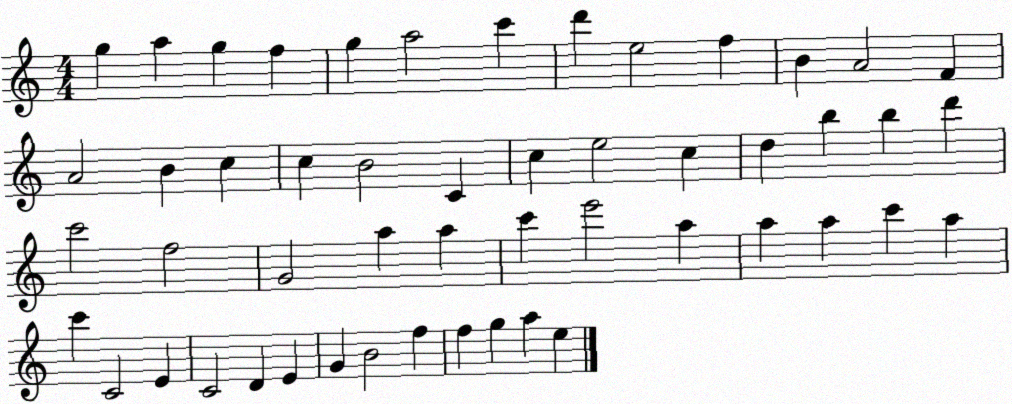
X:1
T:
M:4/4
L:1/8
K:C
g2 a2 g2 f2 | g2 a4 c'2 | d'2 e4 f2 | B2 A4 F2 |
A4 B2 c2 | c2 B4 C2 | c2 e4 c2 | d2 b2 b2 d'2 |
c'4 f4 | G4 a2 a2 | c'2 e'4 a2 | a2 a2 c'2 a2 |
c'2 C4 E2 | C4 D2 E2 | G2 B4 f2 | f2 g2 a2 e2 |]